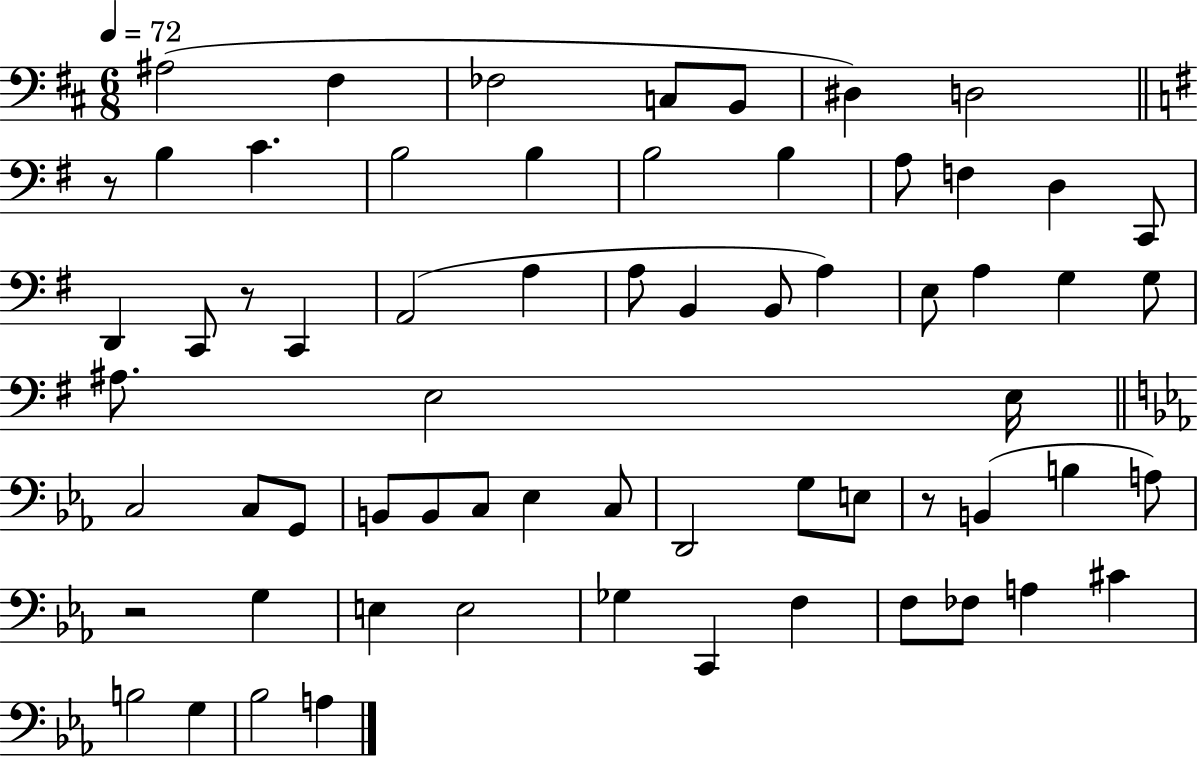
A#3/h F#3/q Fb3/h C3/e B2/e D#3/q D3/h R/e B3/q C4/q. B3/h B3/q B3/h B3/q A3/e F3/q D3/q C2/e D2/q C2/e R/e C2/q A2/h A3/q A3/e B2/q B2/e A3/q E3/e A3/q G3/q G3/e A#3/e. E3/h E3/s C3/h C3/e G2/e B2/e B2/e C3/e Eb3/q C3/e D2/h G3/e E3/e R/e B2/q B3/q A3/e R/h G3/q E3/q E3/h Gb3/q C2/q F3/q F3/e Fb3/e A3/q C#4/q B3/h G3/q Bb3/h A3/q